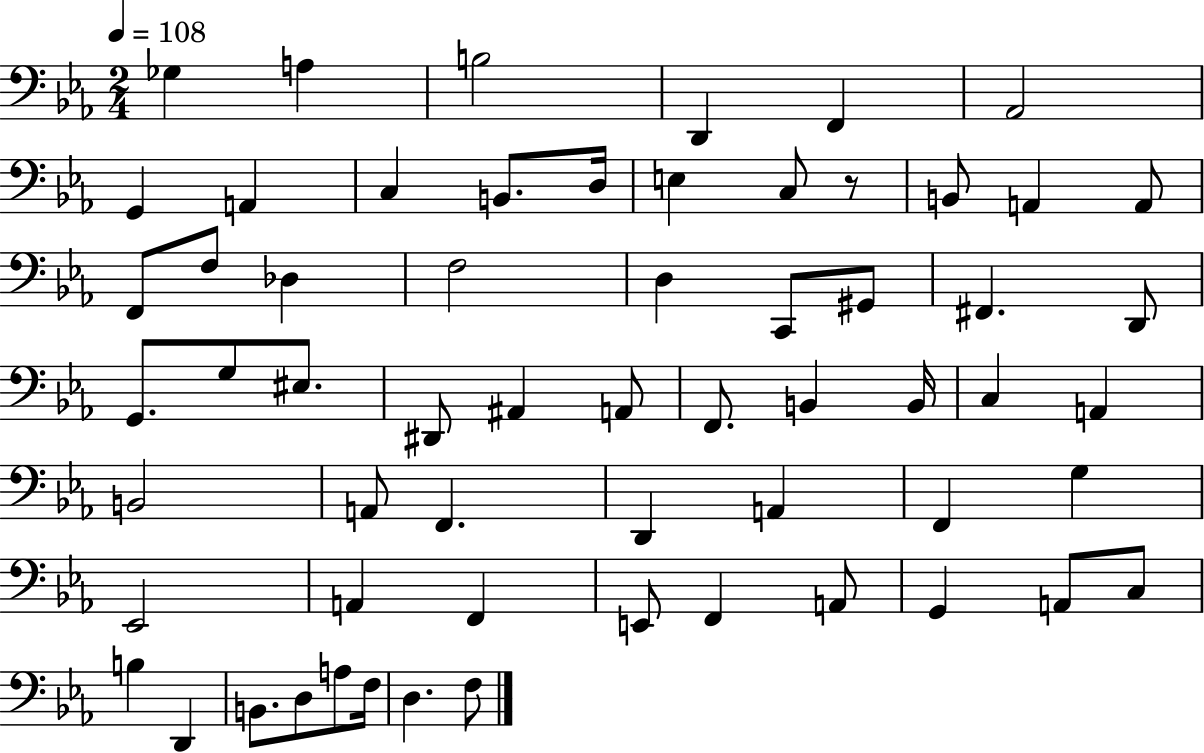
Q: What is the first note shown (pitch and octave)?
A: Gb3